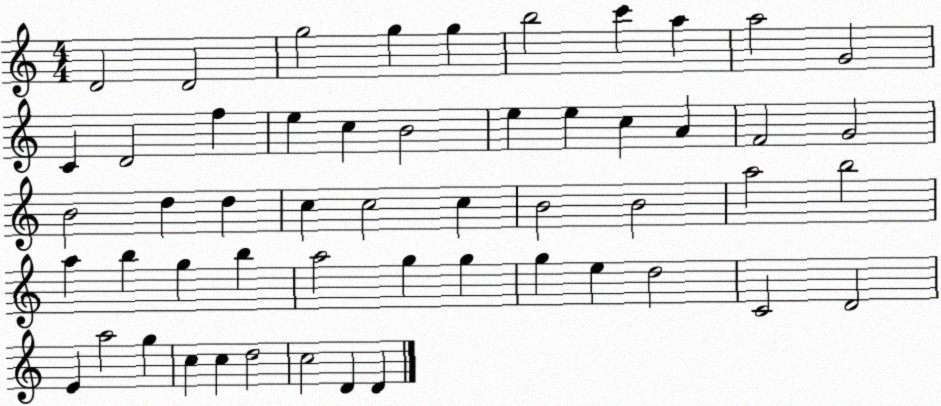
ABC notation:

X:1
T:
M:4/4
L:1/8
K:C
D4 D4 | g4 g2 g2 | b4 c'2 a2 | a4 G4 |
C2 D4 f2 | e2 c2 B4 | e2 e2 c2 A2 | F4 G4 |
B4 d2 d2 | c2 c4 c2 | B4 B4 | a4 b4 |
a2 b2 g2 b2 | a4 g2 g2 | g2 e2 d4 | C4 D4 |
E2 a4 g2 | c2 c2 d4 | c4 D2 D2 |]